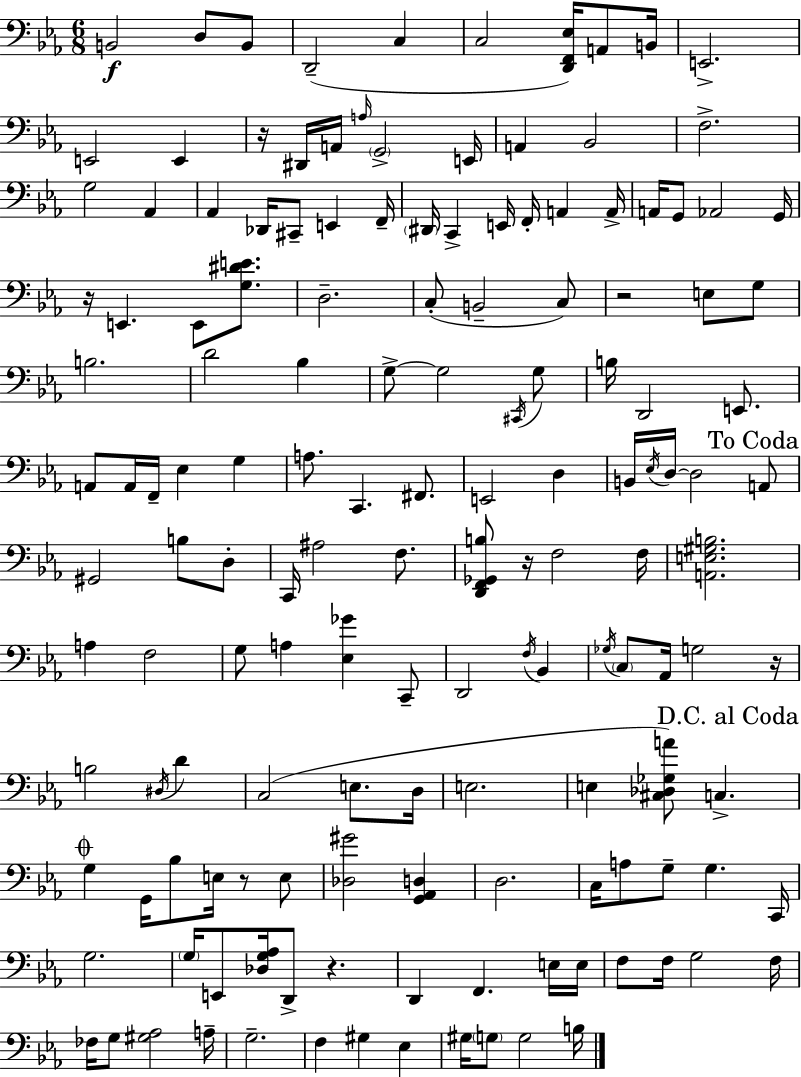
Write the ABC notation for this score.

X:1
T:
M:6/8
L:1/8
K:Eb clef=bass
!f!=B,,4 D, =B,, | (!tenuto!D,,4 C,2 | C,4 [D,,F,,E,]/2) =A,, =B,,/2 | !accent!=E,,6 |
=E,,4 =E,,2 | z/2 ^D,,/2 =A,,/2 {=A,/2} !accent!G,,4 =E,,/2 | =A,,2 B,,4 | !accent!F,6 |
G,4 A,,2 | A,,2 _D,,/2 !tenuto!^C,, =E,,2 !tenuto!F,,/2 | ^D,,/2 !accent!C,,2 =E,,/2 .F,,/2 =A,,2 !accent!=A,,/2 | =A,,/2 G,, _A,,4 G,,/2 |
z/2 =E,,3 =E,, [G,^D=E]3/2 | !tenuto!D,6 | (.C, !tenuto!=B,,4 C,) | z4 =E, G, |
=B,6 | D4 B,2 | !accent!G,- G,4 {/^C,,/2} G, | =B,/2 D,,4 =E,,3/2 |
=A,, =A,,/2 !tenuto!F,,/2 E,2 G,2 | =A,3/2 C,,3 ^F,,3/2 | =E,,4 D,2 | =B,,/2 {/E,/2} D,/2- D,4 =A,, "^To Coda"|
^G,,4 =B, .D, | C,,/2 ^A,4 F,3/2 | [D,,F,,_G,,=B,] z/2 F,4 F,/2 | [=A,,=E,^G,=B,]6 |
=A,2 F,4 | G, =A,2 [E,_G]2 !tenuto!C,, | D,,4 {/F,/2} B,,2 | {/_G,/2} C, A,,/2 =G,4 z/2 |
=B,4 {/^D,/2} =D2 | (C,4 =E,3/2 D,/2 | =E,6 | =E,2 [^C,_D,_G,=A]) !accent!=C,3 "^D.C. al Coda"|
!coda!G,2 G,,/2 B, =E,/2 z =E, | [_D,^G]4 [=G,,A,,=D,]2 | D,6 | C,/2 =A, !tenuto!G, G,3 C,,/2 |
G,6 | G,/2 =E,, [_D,G,A,]/2 !accent!=D,, z3 | D,,2 F,,3 =E,/2 =E,/2 | F, F,/2 G,4 F,/2 |
_F,/2 G, [^G,A,]4 !tenuto!=A,/2 | !tenuto!G,6 | F,2 ^G,2 E,2 | ^G,/2 =G, =G,4 =B,/2 |]